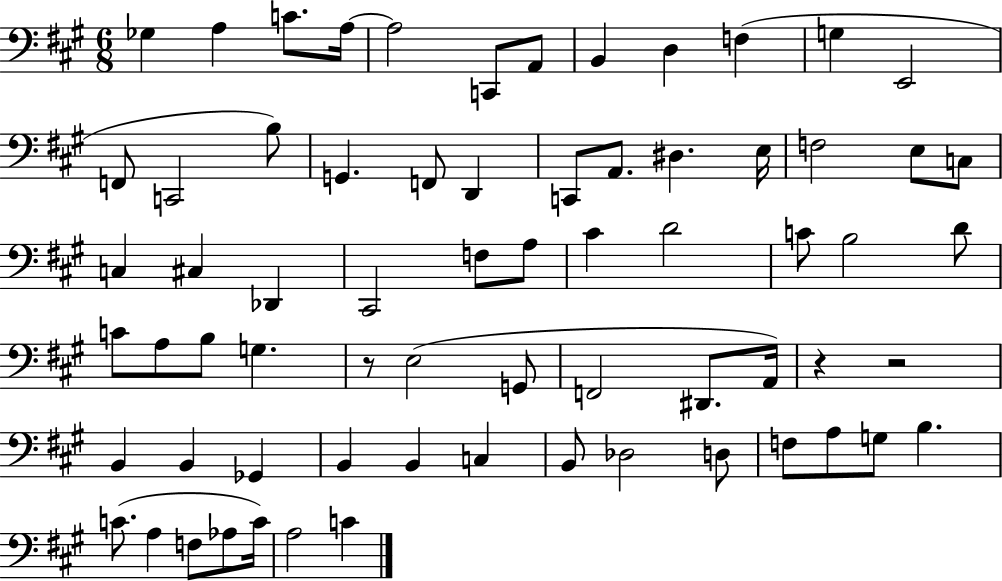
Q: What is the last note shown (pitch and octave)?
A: C4